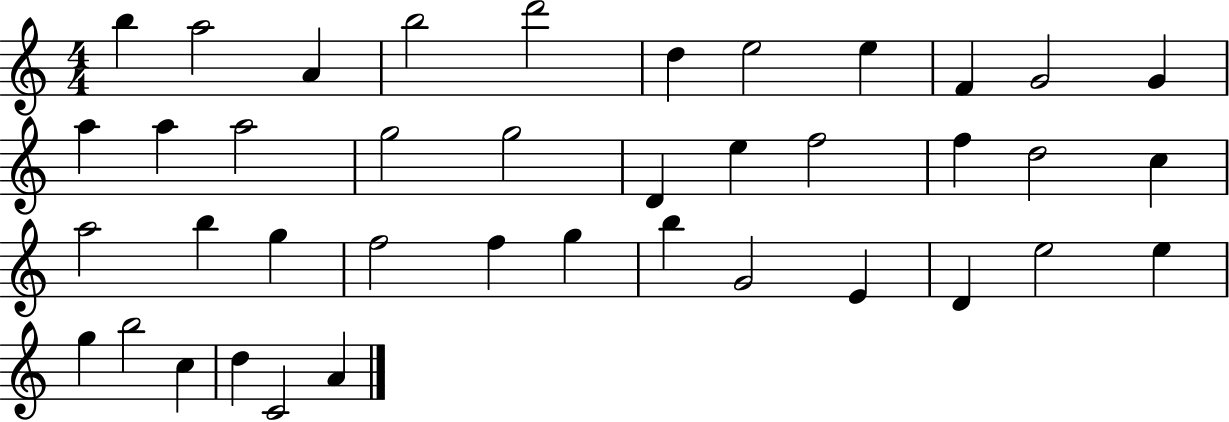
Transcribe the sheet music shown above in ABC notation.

X:1
T:
M:4/4
L:1/8
K:C
b2 a4 A2 | b4 d'4 | d2 e4 e2 | F2 G4 G2 |
a2 a2 a4 | g4 g4 | D2 e2 f4 | f2 d4 c2 |
a4 b2 g2 | f4 f2 g2 | b2 G4 E2 | D2 e4 e2 |
g2 b4 c2 | d2 C4 A2 |]